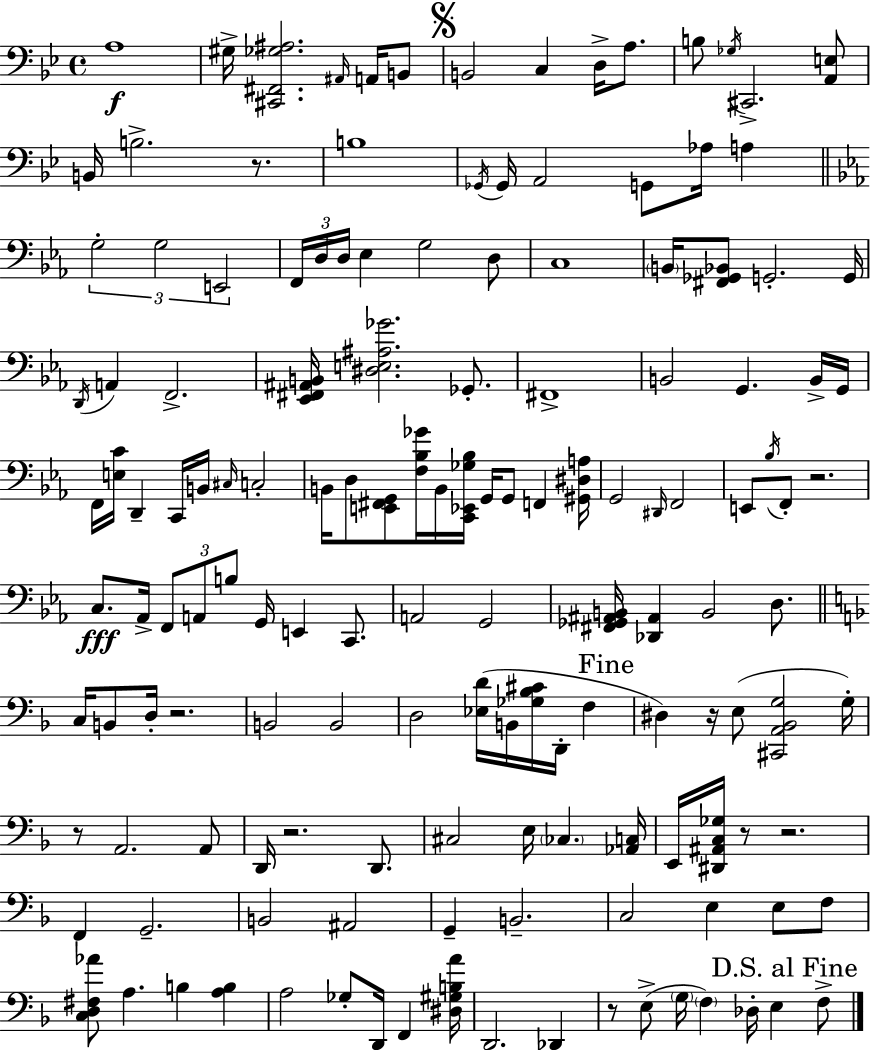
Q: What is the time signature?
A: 4/4